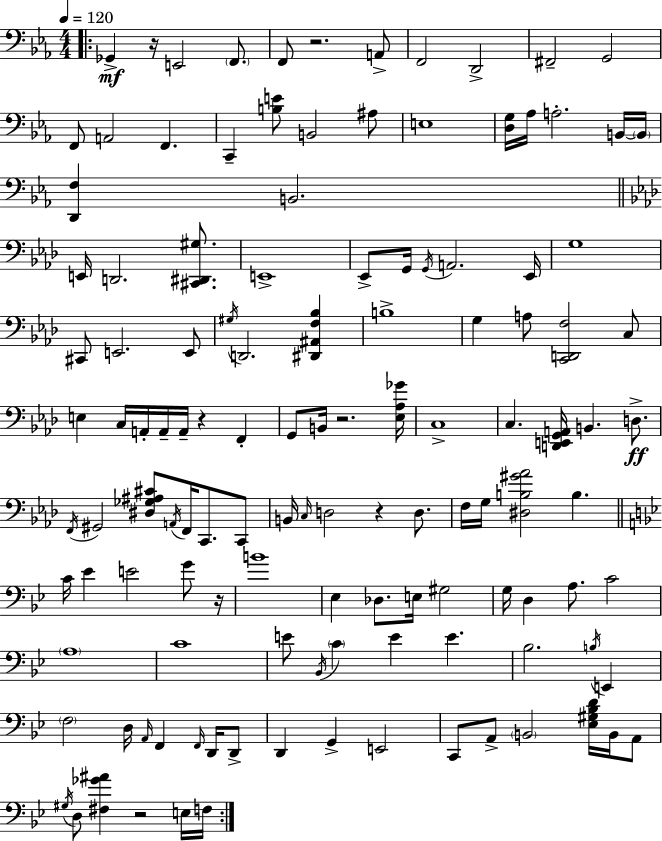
Gb2/q R/s E2/h F2/e. F2/e R/h. A2/e F2/h D2/h F#2/h G2/h F2/e A2/h F2/q. C2/q [B3,E4]/e B2/h A#3/e E3/w [D3,G3]/s Ab3/s A3/h. B2/s B2/s [D2,F3]/q B2/h. E2/s D2/h. [C#2,D#2,G#3]/e. E2/w Eb2/e G2/s {G2/s} A2/h. Eb2/s G3/w C#2/e E2/h. E2/e {G#3/s} D2/h. [D#2,A#2,F3,Bb3]/q B3/w G3/q A3/e [C2,D2,F3]/h C3/e E3/q C3/s A2/s A2/s A2/s R/q F2/q G2/e B2/s R/h. [Eb3,Ab3,Gb4]/s C3/w C3/q. [D2,E2,G2,A2]/s B2/q. D3/e. {F2/s} G#2/h [D#3,Gb3,A#3,C#4]/e {A2/s} F2/s C2/e. C2/e B2/s {C3/s} D3/h R/q D3/e. F3/s G3/s [D#3,B3,G#4,Ab4]/h B3/q. C4/s Eb4/q E4/h G4/e R/s B4/w Eb3/q Db3/e. E3/s G#3/h G3/s D3/q A3/e. C4/h A3/w C4/w E4/e {Bb2/s} C4/q E4/q E4/q. Bb3/h. {B3/s} E2/q F3/h D3/s {A2/s} F2/q {F2/s} D2/s D2/e D2/q G2/q E2/h C2/e A2/e B2/h [Eb3,G#3,Bb3,D4]/s B2/s A2/e {G#3/s} D3/e [F#3,Gb4,A#4]/q R/h E3/s F3/s